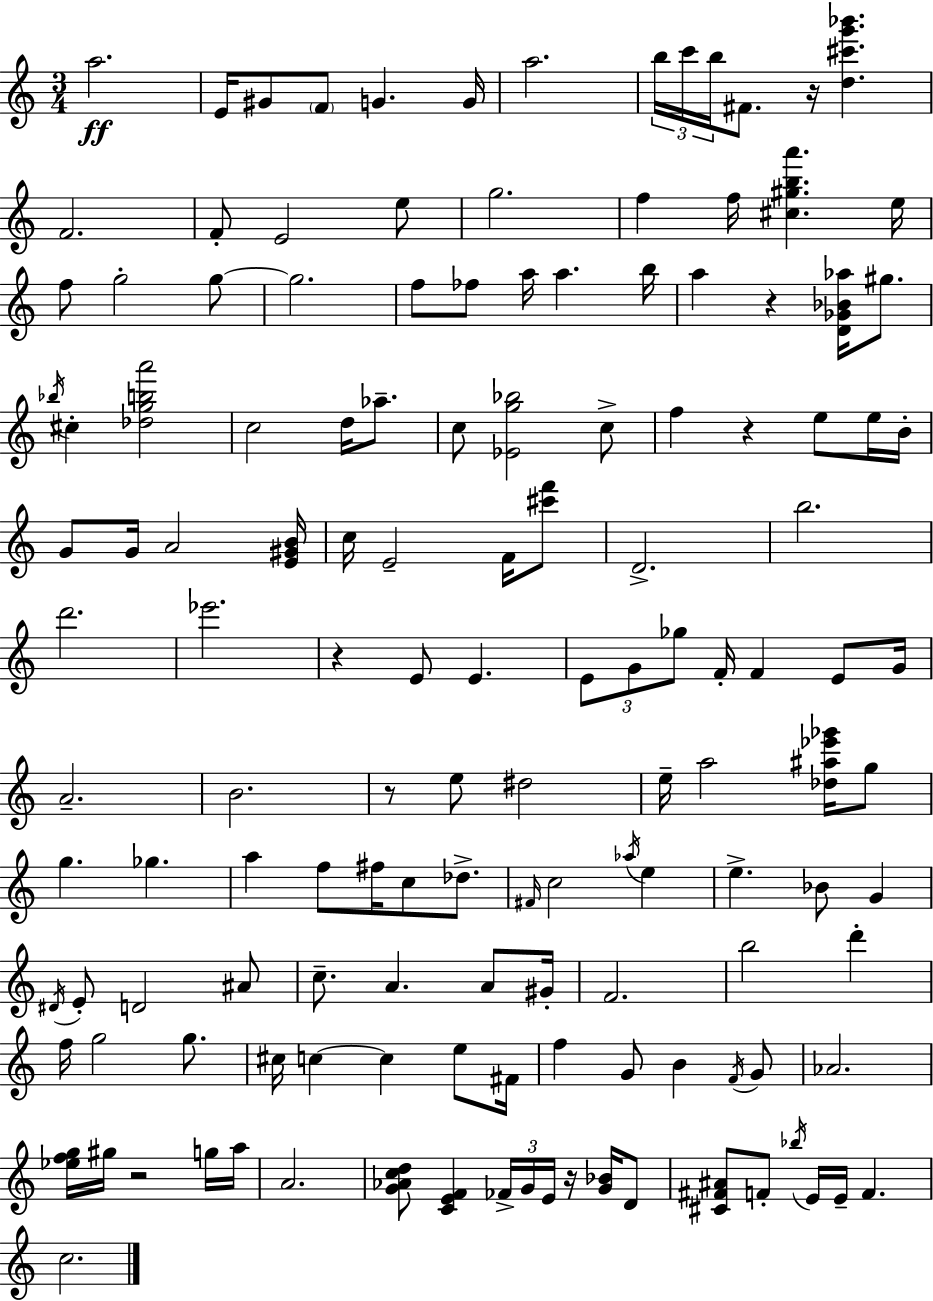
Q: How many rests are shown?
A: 7